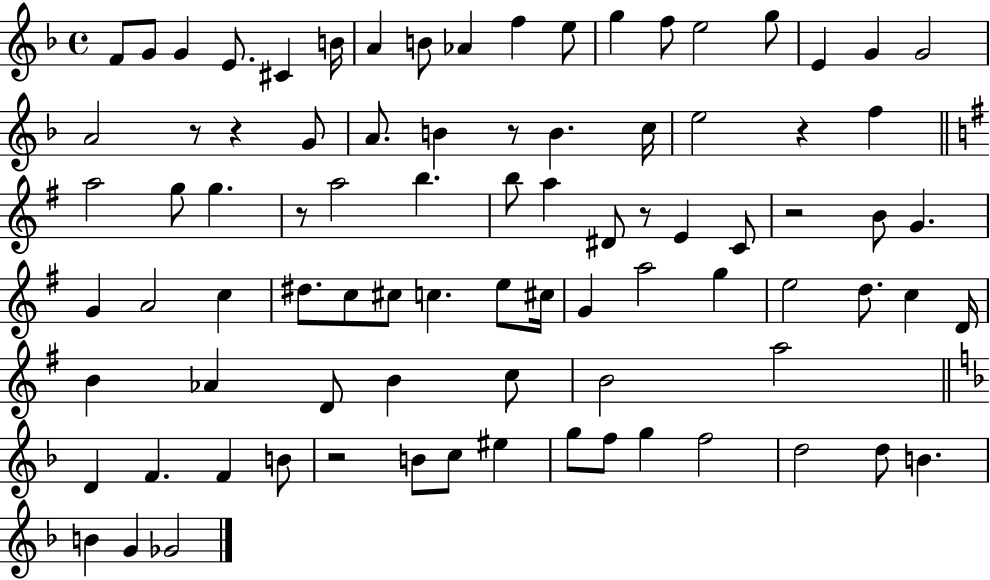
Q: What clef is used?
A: treble